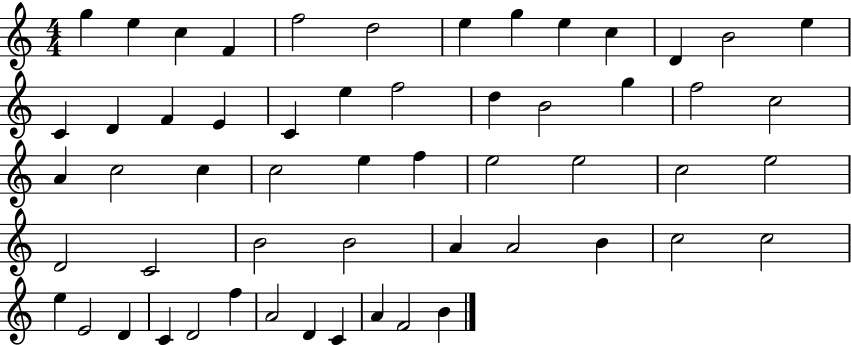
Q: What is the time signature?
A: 4/4